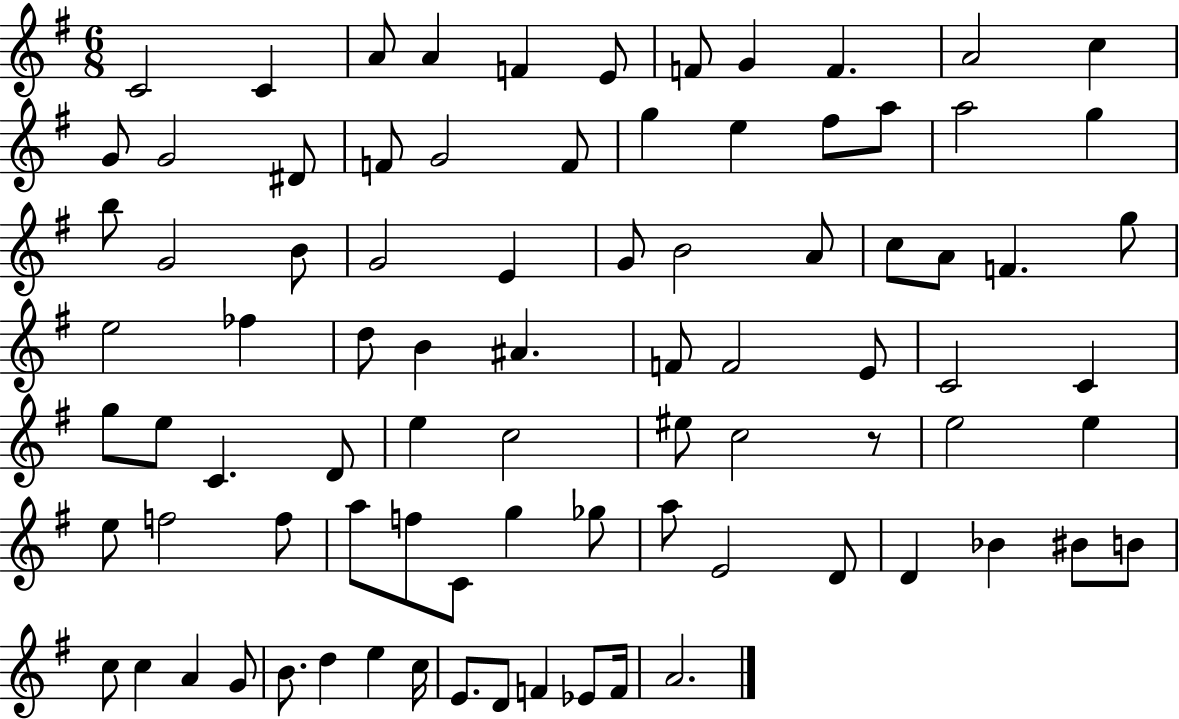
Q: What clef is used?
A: treble